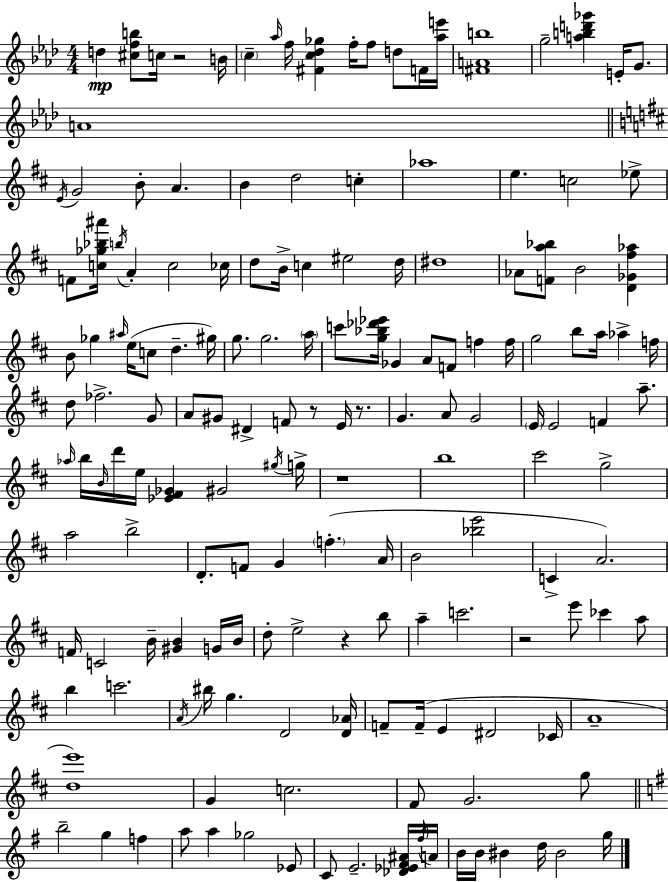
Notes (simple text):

D5/q [C#5,F5,B5]/e C5/s R/h B4/s C5/q {Ab5/s} F5/s [F#4,C5,Db5,Gb5]/q F5/s F5/e D5/e F4/s [Ab5,E6]/s [F#4,A4,B5]/w G5/h [A5,B5,D6,Gb6]/q E4/s G4/e. A4/w {E4/s} G4/h B4/e A4/q. B4/q D5/h C5/q Ab5/w E5/q. C5/h Eb5/e F4/e [C5,Gb5,Bb5,A#6]/s {B5/s} A4/q C5/h Cb5/s D5/e B4/s C5/q E#5/h D5/s D#5/w Ab4/e [F4,A5,Bb5]/e B4/h [D4,Gb4,F#5,Ab5]/q B4/e Gb5/q {A#5/s} E5/s C5/e D5/q. G#5/s G5/e. G5/h. A5/s C6/e [G5,Bb5,Db6,Eb6]/s Gb4/q A4/e F4/e F5/q F5/s G5/h B5/e A5/s Ab5/q F5/s D5/e Fb5/h. G4/e A4/e G#4/e D#4/q F4/e R/e E4/s R/e. G4/q. A4/e G4/h E4/s E4/h F4/q A5/e. {Ab5/s} B5/s {B4/s} D6/s E5/s [Eb4,F#4,Gb4]/q G#4/h {G#5/s} G5/s R/w B5/w C#6/h G5/h A5/h B5/h D4/e. F4/e G4/q F5/q. A4/s B4/h [Bb5,E6]/h C4/q A4/h. F4/s C4/h B4/s [G#4,B4]/q G4/s B4/s D5/e E5/h R/q B5/e A5/q C6/h. R/h E6/e Cb6/q A5/e B5/q C6/h. {A4/s} B#5/s G5/q. D4/h [D4,Ab4]/s F4/e F4/s E4/q D#4/h Cb4/s A4/w [D5,E6]/w G4/q C5/h. F#4/e G4/h. G5/e B5/h G5/q F5/q A5/e A5/q Gb5/h Eb4/e C4/e E4/h. [Db4,Eb4,F#4,A#4]/s {F#5/s} A4/s B4/s B4/s B#4/q D5/s B#4/h G5/s